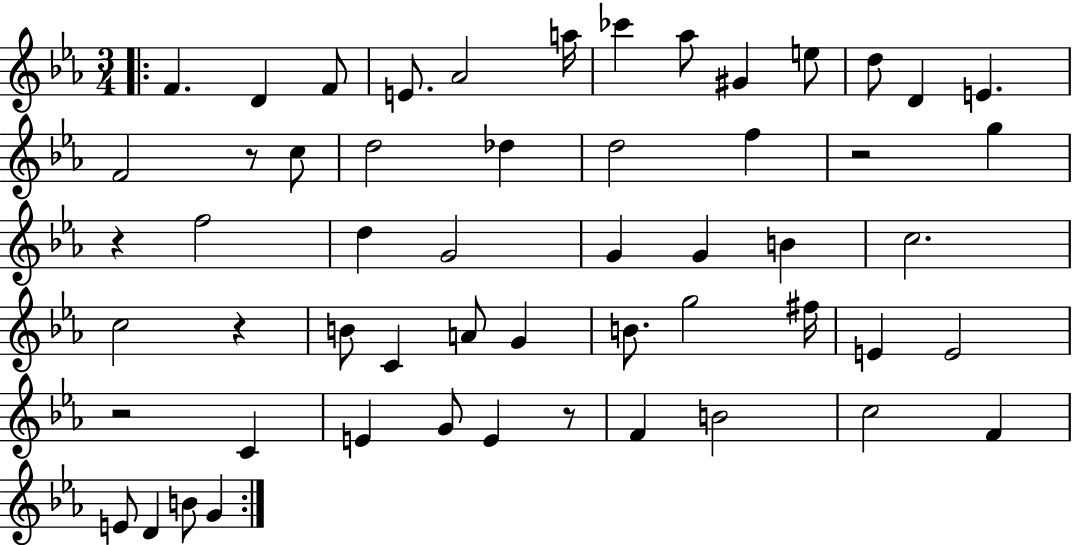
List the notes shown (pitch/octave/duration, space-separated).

F4/q. D4/q F4/e E4/e. Ab4/h A5/s Cb6/q Ab5/e G#4/q E5/e D5/e D4/q E4/q. F4/h R/e C5/e D5/h Db5/q D5/h F5/q R/h G5/q R/q F5/h D5/q G4/h G4/q G4/q B4/q C5/h. C5/h R/q B4/e C4/q A4/e G4/q B4/e. G5/h F#5/s E4/q E4/h R/h C4/q E4/q G4/e E4/q R/e F4/q B4/h C5/h F4/q E4/e D4/q B4/e G4/q